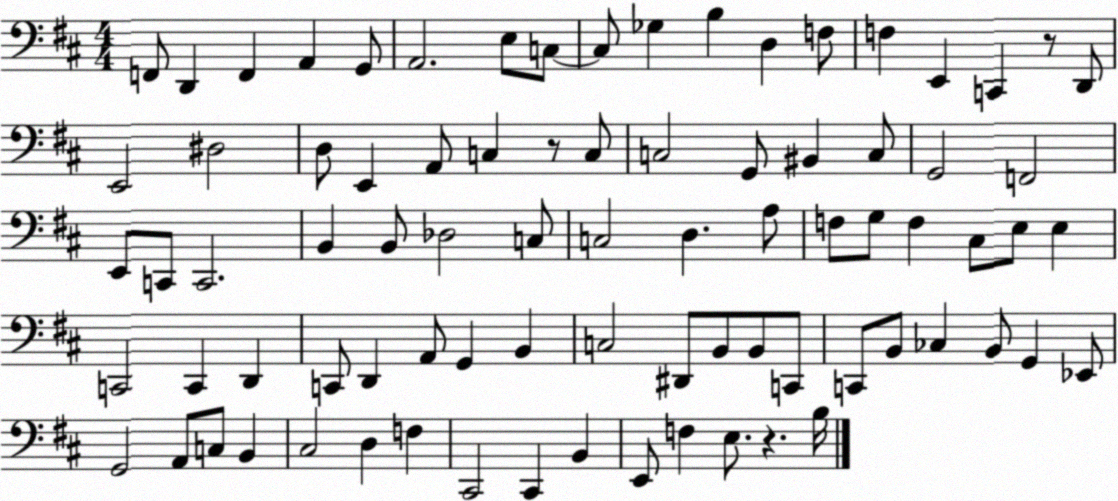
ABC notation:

X:1
T:
M:4/4
L:1/8
K:D clef=bass
=F,, D,,2 =F,,2 A,,2 G,, | A,,6 E, =C,- | =C, _G,2 B,2 D,2 =F, | =F,2 E,,2 =C,,2 z D,, |
E,,4 ^D,4 | D, E,,2 A,, =C,2 z =C, | =C,4 G,, ^B,,2 =C, | G,,4 =F,,4 |
E,, =C,, =C,,6 | B,,2 B,, _D,4 =C, | =C,4 D,3 A, | =F, G, =F,2 C, E, E,2 |
=C,,4 =C,,2 D,,2 | =C,, D,,2 A,, G,,2 B,,2 | =C,4 ^D,, B,, B,, =C,, | =C,, B,, _C,2 B,, G,,2 _E,, |
G,,4 A,, =C, B,,2 | C,4 D,2 =F,2 | C,,4 C,,2 B,,2 | E,, =F,2 E,3/2 z3 B,/2 |]